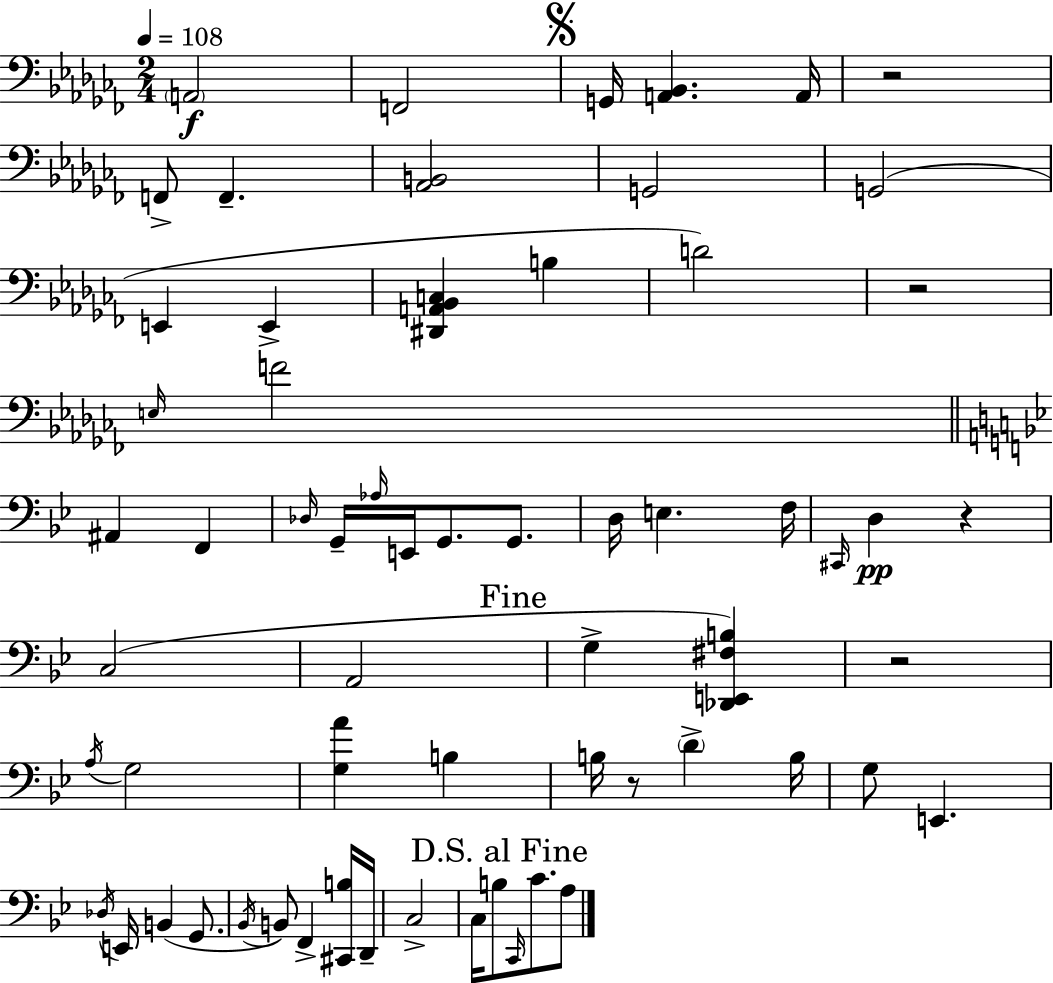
{
  \clef bass
  \numericTimeSignature
  \time 2/4
  \key aes \minor
  \tempo 4 = 108
  \parenthesize a,2\f | f,2 | \mark \markup { \musicglyph "scripts.segno" } g,16 <a, bes,>4. a,16 | r2 | \break f,8-> f,4.-- | <aes, b,>2 | g,2 | g,2( | \break e,4 e,4-> | <dis, a, bes, c>4 b4 | d'2) | r2 | \break \grace { e16 } f'2 | \bar "||" \break \key bes \major ais,4 f,4 | \grace { des16 } g,16-- \grace { aes16 } e,16 g,8. g,8. | d16 e4. f16 | \grace { cis,16 } d4\pp r4 | \break c2( | a,2 | \once \override Score.RehearsalMark.break-visibility = #begin-of-line-invisible \once \override Score.RehearsalMark.self-alignment-X = #RIGHT \mark "Fine" g4-> <des, e, fis b>4) | r2 | \break \acciaccatura { a16 } g2 | <g a'>4 b4 | b16 r8 \parenthesize d'4-> b16 | g8 e,4. | \break \acciaccatura { des16 } e,16 b,4( g,8. | \acciaccatura { bes,16 }) b,8 f,4-> <cis, b>16 d,16-- | c2-> | c16 b8 \grace { c,16 } c'8. a8 | \break \once \override Score.RehearsalMark.break-visibility = #begin-of-line-invisible \once \override Score.RehearsalMark.self-alignment-X = #RIGHT \mark "D.S. al Fine" \bar "|."
}